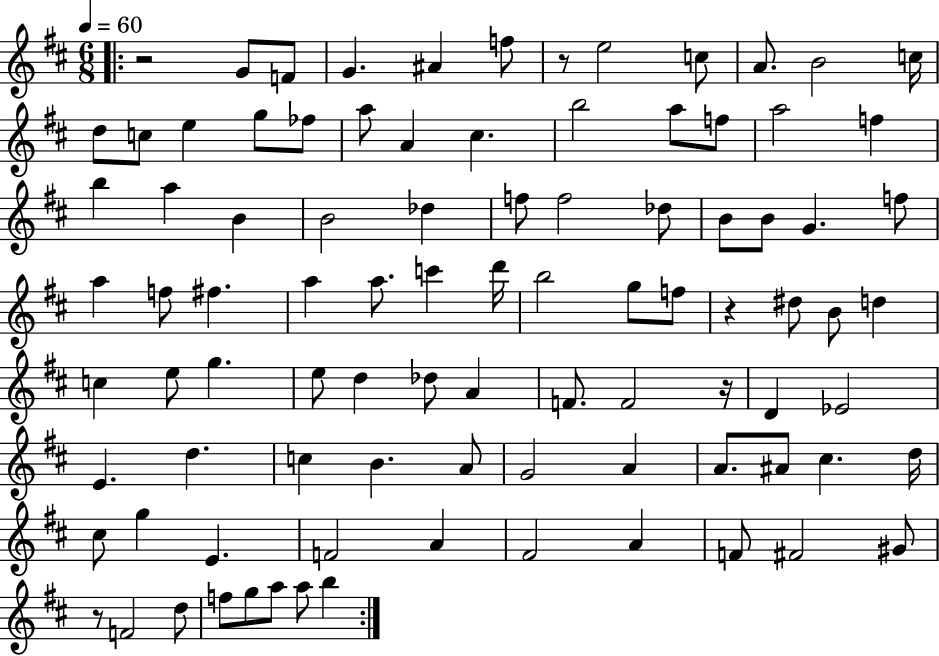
X:1
T:
M:6/8
L:1/8
Q:1/4=60
K:D
|: z4 G =F | G3 ^A2 =f | z e4 =c | A3/2 B4 =c/2 |
d =c e2 g _f | a A2 c3 | b4 a =f | a4 =f2 |
b2 a2 B2 | B4 _d2 | =f =f4 _d | B B G3 =f |
a2 =f ^f3 | a2 a3/2 =c'2 d'/2 | b4 g =f | z2 ^d B =d2 |
=c2 e g3 | e d2 _d A2 | =F3/2 =F4 z/2 | D2 _E4 |
E3 d3 | =c2 B3 A | G4 A2 | A3/2 ^A c3 d/2 |
c g2 E3 | =F4 A2 | F4 A2 | =F ^F4 ^G |
z =F4 d | =f g a a b2 :|